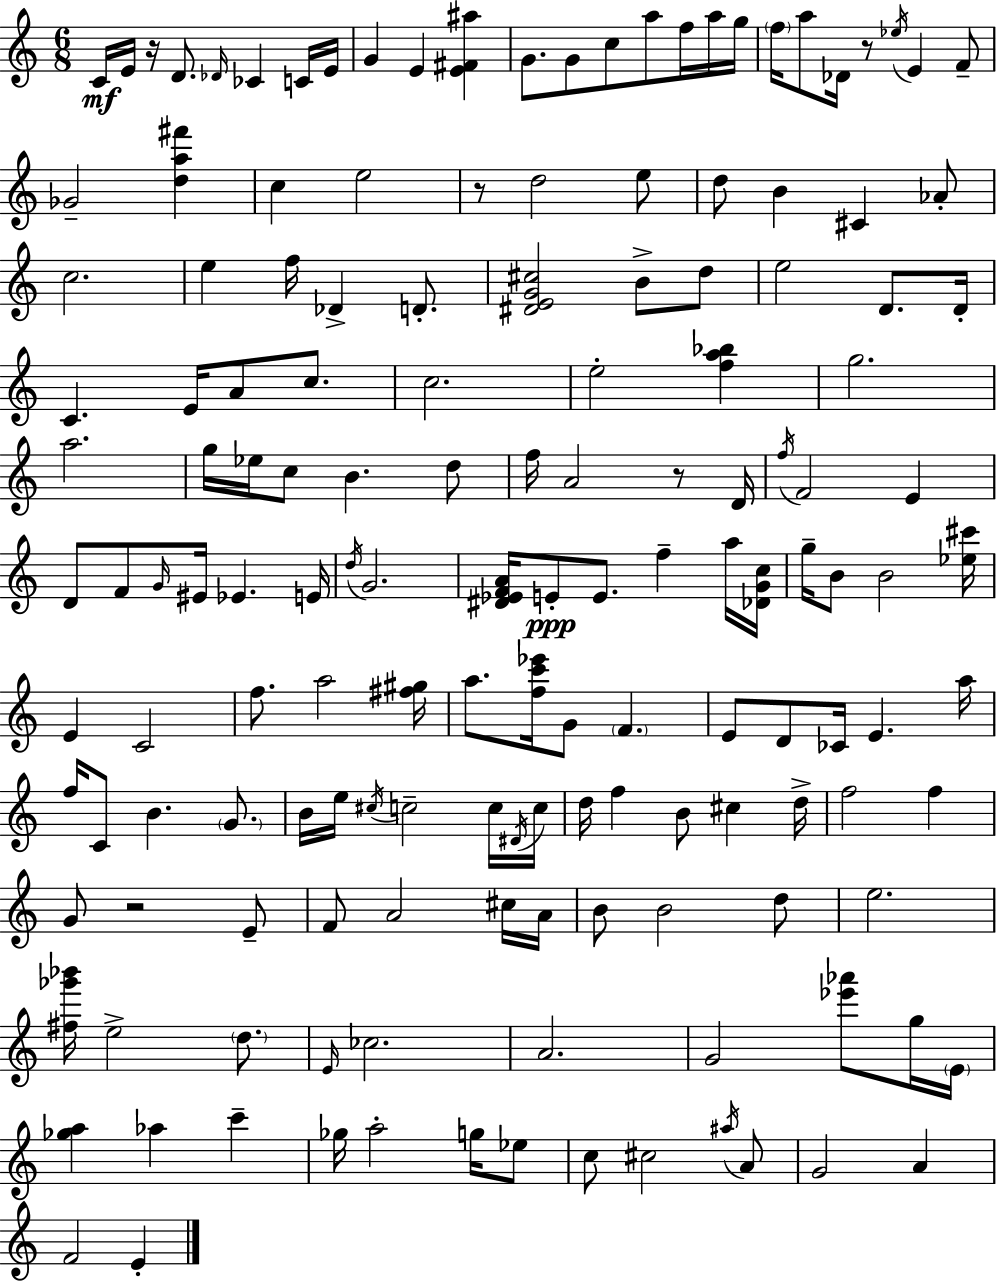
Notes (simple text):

C4/s E4/s R/s D4/e. {Db4/s} Cb4/q C4/s E4/s G4/q E4/q [E4,F#4,A#5]/q G4/e. G4/e C5/e A5/e F5/s A5/s G5/s F5/s A5/e Db4/s R/e {Eb5/s} E4/q F4/e Gb4/h [D5,A5,F#6]/q C5/q E5/h R/e D5/h E5/e D5/e B4/q C#4/q Ab4/e C5/h. E5/q F5/s Db4/q D4/e. [D#4,E4,G4,C#5]/h B4/e D5/e E5/h D4/e. D4/s C4/q. E4/s A4/e C5/e. C5/h. E5/h [F5,A5,Bb5]/q G5/h. A5/h. G5/s Eb5/s C5/e B4/q. D5/e F5/s A4/h R/e D4/s {F5/s} F4/h E4/q D4/e F4/e {G4/s} E#4/s Eb4/q. E4/s {D5/s} G4/h. [D#4,Eb4,F4,A4]/s E4/e E4/e. F5/q A5/s [Db4,G4,C5]/s G5/s B4/e B4/h [Eb5,C#6]/s E4/q C4/h F5/e. A5/h [F#5,G#5]/s A5/e. [F5,C6,Eb6]/s G4/e F4/q. E4/e D4/e Cb4/s E4/q. A5/s F5/s C4/e B4/q. G4/e. B4/s E5/s {C#5/s} C5/h C5/s {D#4/s} C5/s D5/s F5/q B4/e C#5/q D5/s F5/h F5/q G4/e R/h E4/e F4/e A4/h C#5/s A4/s B4/e B4/h D5/e E5/h. [F#5,Gb6,Bb6]/s E5/h D5/e. {E4/s} Cb5/h. A4/h. G4/h [Eb6,Ab6]/e G5/s E4/s [Gb5,A5]/q Ab5/q C6/q Gb5/s A5/h G5/s Eb5/e C5/e C#5/h {A#5/s} A4/e G4/h A4/q F4/h E4/q